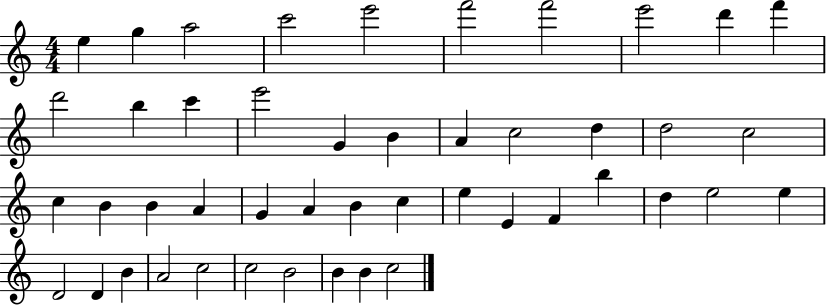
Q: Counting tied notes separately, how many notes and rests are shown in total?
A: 46